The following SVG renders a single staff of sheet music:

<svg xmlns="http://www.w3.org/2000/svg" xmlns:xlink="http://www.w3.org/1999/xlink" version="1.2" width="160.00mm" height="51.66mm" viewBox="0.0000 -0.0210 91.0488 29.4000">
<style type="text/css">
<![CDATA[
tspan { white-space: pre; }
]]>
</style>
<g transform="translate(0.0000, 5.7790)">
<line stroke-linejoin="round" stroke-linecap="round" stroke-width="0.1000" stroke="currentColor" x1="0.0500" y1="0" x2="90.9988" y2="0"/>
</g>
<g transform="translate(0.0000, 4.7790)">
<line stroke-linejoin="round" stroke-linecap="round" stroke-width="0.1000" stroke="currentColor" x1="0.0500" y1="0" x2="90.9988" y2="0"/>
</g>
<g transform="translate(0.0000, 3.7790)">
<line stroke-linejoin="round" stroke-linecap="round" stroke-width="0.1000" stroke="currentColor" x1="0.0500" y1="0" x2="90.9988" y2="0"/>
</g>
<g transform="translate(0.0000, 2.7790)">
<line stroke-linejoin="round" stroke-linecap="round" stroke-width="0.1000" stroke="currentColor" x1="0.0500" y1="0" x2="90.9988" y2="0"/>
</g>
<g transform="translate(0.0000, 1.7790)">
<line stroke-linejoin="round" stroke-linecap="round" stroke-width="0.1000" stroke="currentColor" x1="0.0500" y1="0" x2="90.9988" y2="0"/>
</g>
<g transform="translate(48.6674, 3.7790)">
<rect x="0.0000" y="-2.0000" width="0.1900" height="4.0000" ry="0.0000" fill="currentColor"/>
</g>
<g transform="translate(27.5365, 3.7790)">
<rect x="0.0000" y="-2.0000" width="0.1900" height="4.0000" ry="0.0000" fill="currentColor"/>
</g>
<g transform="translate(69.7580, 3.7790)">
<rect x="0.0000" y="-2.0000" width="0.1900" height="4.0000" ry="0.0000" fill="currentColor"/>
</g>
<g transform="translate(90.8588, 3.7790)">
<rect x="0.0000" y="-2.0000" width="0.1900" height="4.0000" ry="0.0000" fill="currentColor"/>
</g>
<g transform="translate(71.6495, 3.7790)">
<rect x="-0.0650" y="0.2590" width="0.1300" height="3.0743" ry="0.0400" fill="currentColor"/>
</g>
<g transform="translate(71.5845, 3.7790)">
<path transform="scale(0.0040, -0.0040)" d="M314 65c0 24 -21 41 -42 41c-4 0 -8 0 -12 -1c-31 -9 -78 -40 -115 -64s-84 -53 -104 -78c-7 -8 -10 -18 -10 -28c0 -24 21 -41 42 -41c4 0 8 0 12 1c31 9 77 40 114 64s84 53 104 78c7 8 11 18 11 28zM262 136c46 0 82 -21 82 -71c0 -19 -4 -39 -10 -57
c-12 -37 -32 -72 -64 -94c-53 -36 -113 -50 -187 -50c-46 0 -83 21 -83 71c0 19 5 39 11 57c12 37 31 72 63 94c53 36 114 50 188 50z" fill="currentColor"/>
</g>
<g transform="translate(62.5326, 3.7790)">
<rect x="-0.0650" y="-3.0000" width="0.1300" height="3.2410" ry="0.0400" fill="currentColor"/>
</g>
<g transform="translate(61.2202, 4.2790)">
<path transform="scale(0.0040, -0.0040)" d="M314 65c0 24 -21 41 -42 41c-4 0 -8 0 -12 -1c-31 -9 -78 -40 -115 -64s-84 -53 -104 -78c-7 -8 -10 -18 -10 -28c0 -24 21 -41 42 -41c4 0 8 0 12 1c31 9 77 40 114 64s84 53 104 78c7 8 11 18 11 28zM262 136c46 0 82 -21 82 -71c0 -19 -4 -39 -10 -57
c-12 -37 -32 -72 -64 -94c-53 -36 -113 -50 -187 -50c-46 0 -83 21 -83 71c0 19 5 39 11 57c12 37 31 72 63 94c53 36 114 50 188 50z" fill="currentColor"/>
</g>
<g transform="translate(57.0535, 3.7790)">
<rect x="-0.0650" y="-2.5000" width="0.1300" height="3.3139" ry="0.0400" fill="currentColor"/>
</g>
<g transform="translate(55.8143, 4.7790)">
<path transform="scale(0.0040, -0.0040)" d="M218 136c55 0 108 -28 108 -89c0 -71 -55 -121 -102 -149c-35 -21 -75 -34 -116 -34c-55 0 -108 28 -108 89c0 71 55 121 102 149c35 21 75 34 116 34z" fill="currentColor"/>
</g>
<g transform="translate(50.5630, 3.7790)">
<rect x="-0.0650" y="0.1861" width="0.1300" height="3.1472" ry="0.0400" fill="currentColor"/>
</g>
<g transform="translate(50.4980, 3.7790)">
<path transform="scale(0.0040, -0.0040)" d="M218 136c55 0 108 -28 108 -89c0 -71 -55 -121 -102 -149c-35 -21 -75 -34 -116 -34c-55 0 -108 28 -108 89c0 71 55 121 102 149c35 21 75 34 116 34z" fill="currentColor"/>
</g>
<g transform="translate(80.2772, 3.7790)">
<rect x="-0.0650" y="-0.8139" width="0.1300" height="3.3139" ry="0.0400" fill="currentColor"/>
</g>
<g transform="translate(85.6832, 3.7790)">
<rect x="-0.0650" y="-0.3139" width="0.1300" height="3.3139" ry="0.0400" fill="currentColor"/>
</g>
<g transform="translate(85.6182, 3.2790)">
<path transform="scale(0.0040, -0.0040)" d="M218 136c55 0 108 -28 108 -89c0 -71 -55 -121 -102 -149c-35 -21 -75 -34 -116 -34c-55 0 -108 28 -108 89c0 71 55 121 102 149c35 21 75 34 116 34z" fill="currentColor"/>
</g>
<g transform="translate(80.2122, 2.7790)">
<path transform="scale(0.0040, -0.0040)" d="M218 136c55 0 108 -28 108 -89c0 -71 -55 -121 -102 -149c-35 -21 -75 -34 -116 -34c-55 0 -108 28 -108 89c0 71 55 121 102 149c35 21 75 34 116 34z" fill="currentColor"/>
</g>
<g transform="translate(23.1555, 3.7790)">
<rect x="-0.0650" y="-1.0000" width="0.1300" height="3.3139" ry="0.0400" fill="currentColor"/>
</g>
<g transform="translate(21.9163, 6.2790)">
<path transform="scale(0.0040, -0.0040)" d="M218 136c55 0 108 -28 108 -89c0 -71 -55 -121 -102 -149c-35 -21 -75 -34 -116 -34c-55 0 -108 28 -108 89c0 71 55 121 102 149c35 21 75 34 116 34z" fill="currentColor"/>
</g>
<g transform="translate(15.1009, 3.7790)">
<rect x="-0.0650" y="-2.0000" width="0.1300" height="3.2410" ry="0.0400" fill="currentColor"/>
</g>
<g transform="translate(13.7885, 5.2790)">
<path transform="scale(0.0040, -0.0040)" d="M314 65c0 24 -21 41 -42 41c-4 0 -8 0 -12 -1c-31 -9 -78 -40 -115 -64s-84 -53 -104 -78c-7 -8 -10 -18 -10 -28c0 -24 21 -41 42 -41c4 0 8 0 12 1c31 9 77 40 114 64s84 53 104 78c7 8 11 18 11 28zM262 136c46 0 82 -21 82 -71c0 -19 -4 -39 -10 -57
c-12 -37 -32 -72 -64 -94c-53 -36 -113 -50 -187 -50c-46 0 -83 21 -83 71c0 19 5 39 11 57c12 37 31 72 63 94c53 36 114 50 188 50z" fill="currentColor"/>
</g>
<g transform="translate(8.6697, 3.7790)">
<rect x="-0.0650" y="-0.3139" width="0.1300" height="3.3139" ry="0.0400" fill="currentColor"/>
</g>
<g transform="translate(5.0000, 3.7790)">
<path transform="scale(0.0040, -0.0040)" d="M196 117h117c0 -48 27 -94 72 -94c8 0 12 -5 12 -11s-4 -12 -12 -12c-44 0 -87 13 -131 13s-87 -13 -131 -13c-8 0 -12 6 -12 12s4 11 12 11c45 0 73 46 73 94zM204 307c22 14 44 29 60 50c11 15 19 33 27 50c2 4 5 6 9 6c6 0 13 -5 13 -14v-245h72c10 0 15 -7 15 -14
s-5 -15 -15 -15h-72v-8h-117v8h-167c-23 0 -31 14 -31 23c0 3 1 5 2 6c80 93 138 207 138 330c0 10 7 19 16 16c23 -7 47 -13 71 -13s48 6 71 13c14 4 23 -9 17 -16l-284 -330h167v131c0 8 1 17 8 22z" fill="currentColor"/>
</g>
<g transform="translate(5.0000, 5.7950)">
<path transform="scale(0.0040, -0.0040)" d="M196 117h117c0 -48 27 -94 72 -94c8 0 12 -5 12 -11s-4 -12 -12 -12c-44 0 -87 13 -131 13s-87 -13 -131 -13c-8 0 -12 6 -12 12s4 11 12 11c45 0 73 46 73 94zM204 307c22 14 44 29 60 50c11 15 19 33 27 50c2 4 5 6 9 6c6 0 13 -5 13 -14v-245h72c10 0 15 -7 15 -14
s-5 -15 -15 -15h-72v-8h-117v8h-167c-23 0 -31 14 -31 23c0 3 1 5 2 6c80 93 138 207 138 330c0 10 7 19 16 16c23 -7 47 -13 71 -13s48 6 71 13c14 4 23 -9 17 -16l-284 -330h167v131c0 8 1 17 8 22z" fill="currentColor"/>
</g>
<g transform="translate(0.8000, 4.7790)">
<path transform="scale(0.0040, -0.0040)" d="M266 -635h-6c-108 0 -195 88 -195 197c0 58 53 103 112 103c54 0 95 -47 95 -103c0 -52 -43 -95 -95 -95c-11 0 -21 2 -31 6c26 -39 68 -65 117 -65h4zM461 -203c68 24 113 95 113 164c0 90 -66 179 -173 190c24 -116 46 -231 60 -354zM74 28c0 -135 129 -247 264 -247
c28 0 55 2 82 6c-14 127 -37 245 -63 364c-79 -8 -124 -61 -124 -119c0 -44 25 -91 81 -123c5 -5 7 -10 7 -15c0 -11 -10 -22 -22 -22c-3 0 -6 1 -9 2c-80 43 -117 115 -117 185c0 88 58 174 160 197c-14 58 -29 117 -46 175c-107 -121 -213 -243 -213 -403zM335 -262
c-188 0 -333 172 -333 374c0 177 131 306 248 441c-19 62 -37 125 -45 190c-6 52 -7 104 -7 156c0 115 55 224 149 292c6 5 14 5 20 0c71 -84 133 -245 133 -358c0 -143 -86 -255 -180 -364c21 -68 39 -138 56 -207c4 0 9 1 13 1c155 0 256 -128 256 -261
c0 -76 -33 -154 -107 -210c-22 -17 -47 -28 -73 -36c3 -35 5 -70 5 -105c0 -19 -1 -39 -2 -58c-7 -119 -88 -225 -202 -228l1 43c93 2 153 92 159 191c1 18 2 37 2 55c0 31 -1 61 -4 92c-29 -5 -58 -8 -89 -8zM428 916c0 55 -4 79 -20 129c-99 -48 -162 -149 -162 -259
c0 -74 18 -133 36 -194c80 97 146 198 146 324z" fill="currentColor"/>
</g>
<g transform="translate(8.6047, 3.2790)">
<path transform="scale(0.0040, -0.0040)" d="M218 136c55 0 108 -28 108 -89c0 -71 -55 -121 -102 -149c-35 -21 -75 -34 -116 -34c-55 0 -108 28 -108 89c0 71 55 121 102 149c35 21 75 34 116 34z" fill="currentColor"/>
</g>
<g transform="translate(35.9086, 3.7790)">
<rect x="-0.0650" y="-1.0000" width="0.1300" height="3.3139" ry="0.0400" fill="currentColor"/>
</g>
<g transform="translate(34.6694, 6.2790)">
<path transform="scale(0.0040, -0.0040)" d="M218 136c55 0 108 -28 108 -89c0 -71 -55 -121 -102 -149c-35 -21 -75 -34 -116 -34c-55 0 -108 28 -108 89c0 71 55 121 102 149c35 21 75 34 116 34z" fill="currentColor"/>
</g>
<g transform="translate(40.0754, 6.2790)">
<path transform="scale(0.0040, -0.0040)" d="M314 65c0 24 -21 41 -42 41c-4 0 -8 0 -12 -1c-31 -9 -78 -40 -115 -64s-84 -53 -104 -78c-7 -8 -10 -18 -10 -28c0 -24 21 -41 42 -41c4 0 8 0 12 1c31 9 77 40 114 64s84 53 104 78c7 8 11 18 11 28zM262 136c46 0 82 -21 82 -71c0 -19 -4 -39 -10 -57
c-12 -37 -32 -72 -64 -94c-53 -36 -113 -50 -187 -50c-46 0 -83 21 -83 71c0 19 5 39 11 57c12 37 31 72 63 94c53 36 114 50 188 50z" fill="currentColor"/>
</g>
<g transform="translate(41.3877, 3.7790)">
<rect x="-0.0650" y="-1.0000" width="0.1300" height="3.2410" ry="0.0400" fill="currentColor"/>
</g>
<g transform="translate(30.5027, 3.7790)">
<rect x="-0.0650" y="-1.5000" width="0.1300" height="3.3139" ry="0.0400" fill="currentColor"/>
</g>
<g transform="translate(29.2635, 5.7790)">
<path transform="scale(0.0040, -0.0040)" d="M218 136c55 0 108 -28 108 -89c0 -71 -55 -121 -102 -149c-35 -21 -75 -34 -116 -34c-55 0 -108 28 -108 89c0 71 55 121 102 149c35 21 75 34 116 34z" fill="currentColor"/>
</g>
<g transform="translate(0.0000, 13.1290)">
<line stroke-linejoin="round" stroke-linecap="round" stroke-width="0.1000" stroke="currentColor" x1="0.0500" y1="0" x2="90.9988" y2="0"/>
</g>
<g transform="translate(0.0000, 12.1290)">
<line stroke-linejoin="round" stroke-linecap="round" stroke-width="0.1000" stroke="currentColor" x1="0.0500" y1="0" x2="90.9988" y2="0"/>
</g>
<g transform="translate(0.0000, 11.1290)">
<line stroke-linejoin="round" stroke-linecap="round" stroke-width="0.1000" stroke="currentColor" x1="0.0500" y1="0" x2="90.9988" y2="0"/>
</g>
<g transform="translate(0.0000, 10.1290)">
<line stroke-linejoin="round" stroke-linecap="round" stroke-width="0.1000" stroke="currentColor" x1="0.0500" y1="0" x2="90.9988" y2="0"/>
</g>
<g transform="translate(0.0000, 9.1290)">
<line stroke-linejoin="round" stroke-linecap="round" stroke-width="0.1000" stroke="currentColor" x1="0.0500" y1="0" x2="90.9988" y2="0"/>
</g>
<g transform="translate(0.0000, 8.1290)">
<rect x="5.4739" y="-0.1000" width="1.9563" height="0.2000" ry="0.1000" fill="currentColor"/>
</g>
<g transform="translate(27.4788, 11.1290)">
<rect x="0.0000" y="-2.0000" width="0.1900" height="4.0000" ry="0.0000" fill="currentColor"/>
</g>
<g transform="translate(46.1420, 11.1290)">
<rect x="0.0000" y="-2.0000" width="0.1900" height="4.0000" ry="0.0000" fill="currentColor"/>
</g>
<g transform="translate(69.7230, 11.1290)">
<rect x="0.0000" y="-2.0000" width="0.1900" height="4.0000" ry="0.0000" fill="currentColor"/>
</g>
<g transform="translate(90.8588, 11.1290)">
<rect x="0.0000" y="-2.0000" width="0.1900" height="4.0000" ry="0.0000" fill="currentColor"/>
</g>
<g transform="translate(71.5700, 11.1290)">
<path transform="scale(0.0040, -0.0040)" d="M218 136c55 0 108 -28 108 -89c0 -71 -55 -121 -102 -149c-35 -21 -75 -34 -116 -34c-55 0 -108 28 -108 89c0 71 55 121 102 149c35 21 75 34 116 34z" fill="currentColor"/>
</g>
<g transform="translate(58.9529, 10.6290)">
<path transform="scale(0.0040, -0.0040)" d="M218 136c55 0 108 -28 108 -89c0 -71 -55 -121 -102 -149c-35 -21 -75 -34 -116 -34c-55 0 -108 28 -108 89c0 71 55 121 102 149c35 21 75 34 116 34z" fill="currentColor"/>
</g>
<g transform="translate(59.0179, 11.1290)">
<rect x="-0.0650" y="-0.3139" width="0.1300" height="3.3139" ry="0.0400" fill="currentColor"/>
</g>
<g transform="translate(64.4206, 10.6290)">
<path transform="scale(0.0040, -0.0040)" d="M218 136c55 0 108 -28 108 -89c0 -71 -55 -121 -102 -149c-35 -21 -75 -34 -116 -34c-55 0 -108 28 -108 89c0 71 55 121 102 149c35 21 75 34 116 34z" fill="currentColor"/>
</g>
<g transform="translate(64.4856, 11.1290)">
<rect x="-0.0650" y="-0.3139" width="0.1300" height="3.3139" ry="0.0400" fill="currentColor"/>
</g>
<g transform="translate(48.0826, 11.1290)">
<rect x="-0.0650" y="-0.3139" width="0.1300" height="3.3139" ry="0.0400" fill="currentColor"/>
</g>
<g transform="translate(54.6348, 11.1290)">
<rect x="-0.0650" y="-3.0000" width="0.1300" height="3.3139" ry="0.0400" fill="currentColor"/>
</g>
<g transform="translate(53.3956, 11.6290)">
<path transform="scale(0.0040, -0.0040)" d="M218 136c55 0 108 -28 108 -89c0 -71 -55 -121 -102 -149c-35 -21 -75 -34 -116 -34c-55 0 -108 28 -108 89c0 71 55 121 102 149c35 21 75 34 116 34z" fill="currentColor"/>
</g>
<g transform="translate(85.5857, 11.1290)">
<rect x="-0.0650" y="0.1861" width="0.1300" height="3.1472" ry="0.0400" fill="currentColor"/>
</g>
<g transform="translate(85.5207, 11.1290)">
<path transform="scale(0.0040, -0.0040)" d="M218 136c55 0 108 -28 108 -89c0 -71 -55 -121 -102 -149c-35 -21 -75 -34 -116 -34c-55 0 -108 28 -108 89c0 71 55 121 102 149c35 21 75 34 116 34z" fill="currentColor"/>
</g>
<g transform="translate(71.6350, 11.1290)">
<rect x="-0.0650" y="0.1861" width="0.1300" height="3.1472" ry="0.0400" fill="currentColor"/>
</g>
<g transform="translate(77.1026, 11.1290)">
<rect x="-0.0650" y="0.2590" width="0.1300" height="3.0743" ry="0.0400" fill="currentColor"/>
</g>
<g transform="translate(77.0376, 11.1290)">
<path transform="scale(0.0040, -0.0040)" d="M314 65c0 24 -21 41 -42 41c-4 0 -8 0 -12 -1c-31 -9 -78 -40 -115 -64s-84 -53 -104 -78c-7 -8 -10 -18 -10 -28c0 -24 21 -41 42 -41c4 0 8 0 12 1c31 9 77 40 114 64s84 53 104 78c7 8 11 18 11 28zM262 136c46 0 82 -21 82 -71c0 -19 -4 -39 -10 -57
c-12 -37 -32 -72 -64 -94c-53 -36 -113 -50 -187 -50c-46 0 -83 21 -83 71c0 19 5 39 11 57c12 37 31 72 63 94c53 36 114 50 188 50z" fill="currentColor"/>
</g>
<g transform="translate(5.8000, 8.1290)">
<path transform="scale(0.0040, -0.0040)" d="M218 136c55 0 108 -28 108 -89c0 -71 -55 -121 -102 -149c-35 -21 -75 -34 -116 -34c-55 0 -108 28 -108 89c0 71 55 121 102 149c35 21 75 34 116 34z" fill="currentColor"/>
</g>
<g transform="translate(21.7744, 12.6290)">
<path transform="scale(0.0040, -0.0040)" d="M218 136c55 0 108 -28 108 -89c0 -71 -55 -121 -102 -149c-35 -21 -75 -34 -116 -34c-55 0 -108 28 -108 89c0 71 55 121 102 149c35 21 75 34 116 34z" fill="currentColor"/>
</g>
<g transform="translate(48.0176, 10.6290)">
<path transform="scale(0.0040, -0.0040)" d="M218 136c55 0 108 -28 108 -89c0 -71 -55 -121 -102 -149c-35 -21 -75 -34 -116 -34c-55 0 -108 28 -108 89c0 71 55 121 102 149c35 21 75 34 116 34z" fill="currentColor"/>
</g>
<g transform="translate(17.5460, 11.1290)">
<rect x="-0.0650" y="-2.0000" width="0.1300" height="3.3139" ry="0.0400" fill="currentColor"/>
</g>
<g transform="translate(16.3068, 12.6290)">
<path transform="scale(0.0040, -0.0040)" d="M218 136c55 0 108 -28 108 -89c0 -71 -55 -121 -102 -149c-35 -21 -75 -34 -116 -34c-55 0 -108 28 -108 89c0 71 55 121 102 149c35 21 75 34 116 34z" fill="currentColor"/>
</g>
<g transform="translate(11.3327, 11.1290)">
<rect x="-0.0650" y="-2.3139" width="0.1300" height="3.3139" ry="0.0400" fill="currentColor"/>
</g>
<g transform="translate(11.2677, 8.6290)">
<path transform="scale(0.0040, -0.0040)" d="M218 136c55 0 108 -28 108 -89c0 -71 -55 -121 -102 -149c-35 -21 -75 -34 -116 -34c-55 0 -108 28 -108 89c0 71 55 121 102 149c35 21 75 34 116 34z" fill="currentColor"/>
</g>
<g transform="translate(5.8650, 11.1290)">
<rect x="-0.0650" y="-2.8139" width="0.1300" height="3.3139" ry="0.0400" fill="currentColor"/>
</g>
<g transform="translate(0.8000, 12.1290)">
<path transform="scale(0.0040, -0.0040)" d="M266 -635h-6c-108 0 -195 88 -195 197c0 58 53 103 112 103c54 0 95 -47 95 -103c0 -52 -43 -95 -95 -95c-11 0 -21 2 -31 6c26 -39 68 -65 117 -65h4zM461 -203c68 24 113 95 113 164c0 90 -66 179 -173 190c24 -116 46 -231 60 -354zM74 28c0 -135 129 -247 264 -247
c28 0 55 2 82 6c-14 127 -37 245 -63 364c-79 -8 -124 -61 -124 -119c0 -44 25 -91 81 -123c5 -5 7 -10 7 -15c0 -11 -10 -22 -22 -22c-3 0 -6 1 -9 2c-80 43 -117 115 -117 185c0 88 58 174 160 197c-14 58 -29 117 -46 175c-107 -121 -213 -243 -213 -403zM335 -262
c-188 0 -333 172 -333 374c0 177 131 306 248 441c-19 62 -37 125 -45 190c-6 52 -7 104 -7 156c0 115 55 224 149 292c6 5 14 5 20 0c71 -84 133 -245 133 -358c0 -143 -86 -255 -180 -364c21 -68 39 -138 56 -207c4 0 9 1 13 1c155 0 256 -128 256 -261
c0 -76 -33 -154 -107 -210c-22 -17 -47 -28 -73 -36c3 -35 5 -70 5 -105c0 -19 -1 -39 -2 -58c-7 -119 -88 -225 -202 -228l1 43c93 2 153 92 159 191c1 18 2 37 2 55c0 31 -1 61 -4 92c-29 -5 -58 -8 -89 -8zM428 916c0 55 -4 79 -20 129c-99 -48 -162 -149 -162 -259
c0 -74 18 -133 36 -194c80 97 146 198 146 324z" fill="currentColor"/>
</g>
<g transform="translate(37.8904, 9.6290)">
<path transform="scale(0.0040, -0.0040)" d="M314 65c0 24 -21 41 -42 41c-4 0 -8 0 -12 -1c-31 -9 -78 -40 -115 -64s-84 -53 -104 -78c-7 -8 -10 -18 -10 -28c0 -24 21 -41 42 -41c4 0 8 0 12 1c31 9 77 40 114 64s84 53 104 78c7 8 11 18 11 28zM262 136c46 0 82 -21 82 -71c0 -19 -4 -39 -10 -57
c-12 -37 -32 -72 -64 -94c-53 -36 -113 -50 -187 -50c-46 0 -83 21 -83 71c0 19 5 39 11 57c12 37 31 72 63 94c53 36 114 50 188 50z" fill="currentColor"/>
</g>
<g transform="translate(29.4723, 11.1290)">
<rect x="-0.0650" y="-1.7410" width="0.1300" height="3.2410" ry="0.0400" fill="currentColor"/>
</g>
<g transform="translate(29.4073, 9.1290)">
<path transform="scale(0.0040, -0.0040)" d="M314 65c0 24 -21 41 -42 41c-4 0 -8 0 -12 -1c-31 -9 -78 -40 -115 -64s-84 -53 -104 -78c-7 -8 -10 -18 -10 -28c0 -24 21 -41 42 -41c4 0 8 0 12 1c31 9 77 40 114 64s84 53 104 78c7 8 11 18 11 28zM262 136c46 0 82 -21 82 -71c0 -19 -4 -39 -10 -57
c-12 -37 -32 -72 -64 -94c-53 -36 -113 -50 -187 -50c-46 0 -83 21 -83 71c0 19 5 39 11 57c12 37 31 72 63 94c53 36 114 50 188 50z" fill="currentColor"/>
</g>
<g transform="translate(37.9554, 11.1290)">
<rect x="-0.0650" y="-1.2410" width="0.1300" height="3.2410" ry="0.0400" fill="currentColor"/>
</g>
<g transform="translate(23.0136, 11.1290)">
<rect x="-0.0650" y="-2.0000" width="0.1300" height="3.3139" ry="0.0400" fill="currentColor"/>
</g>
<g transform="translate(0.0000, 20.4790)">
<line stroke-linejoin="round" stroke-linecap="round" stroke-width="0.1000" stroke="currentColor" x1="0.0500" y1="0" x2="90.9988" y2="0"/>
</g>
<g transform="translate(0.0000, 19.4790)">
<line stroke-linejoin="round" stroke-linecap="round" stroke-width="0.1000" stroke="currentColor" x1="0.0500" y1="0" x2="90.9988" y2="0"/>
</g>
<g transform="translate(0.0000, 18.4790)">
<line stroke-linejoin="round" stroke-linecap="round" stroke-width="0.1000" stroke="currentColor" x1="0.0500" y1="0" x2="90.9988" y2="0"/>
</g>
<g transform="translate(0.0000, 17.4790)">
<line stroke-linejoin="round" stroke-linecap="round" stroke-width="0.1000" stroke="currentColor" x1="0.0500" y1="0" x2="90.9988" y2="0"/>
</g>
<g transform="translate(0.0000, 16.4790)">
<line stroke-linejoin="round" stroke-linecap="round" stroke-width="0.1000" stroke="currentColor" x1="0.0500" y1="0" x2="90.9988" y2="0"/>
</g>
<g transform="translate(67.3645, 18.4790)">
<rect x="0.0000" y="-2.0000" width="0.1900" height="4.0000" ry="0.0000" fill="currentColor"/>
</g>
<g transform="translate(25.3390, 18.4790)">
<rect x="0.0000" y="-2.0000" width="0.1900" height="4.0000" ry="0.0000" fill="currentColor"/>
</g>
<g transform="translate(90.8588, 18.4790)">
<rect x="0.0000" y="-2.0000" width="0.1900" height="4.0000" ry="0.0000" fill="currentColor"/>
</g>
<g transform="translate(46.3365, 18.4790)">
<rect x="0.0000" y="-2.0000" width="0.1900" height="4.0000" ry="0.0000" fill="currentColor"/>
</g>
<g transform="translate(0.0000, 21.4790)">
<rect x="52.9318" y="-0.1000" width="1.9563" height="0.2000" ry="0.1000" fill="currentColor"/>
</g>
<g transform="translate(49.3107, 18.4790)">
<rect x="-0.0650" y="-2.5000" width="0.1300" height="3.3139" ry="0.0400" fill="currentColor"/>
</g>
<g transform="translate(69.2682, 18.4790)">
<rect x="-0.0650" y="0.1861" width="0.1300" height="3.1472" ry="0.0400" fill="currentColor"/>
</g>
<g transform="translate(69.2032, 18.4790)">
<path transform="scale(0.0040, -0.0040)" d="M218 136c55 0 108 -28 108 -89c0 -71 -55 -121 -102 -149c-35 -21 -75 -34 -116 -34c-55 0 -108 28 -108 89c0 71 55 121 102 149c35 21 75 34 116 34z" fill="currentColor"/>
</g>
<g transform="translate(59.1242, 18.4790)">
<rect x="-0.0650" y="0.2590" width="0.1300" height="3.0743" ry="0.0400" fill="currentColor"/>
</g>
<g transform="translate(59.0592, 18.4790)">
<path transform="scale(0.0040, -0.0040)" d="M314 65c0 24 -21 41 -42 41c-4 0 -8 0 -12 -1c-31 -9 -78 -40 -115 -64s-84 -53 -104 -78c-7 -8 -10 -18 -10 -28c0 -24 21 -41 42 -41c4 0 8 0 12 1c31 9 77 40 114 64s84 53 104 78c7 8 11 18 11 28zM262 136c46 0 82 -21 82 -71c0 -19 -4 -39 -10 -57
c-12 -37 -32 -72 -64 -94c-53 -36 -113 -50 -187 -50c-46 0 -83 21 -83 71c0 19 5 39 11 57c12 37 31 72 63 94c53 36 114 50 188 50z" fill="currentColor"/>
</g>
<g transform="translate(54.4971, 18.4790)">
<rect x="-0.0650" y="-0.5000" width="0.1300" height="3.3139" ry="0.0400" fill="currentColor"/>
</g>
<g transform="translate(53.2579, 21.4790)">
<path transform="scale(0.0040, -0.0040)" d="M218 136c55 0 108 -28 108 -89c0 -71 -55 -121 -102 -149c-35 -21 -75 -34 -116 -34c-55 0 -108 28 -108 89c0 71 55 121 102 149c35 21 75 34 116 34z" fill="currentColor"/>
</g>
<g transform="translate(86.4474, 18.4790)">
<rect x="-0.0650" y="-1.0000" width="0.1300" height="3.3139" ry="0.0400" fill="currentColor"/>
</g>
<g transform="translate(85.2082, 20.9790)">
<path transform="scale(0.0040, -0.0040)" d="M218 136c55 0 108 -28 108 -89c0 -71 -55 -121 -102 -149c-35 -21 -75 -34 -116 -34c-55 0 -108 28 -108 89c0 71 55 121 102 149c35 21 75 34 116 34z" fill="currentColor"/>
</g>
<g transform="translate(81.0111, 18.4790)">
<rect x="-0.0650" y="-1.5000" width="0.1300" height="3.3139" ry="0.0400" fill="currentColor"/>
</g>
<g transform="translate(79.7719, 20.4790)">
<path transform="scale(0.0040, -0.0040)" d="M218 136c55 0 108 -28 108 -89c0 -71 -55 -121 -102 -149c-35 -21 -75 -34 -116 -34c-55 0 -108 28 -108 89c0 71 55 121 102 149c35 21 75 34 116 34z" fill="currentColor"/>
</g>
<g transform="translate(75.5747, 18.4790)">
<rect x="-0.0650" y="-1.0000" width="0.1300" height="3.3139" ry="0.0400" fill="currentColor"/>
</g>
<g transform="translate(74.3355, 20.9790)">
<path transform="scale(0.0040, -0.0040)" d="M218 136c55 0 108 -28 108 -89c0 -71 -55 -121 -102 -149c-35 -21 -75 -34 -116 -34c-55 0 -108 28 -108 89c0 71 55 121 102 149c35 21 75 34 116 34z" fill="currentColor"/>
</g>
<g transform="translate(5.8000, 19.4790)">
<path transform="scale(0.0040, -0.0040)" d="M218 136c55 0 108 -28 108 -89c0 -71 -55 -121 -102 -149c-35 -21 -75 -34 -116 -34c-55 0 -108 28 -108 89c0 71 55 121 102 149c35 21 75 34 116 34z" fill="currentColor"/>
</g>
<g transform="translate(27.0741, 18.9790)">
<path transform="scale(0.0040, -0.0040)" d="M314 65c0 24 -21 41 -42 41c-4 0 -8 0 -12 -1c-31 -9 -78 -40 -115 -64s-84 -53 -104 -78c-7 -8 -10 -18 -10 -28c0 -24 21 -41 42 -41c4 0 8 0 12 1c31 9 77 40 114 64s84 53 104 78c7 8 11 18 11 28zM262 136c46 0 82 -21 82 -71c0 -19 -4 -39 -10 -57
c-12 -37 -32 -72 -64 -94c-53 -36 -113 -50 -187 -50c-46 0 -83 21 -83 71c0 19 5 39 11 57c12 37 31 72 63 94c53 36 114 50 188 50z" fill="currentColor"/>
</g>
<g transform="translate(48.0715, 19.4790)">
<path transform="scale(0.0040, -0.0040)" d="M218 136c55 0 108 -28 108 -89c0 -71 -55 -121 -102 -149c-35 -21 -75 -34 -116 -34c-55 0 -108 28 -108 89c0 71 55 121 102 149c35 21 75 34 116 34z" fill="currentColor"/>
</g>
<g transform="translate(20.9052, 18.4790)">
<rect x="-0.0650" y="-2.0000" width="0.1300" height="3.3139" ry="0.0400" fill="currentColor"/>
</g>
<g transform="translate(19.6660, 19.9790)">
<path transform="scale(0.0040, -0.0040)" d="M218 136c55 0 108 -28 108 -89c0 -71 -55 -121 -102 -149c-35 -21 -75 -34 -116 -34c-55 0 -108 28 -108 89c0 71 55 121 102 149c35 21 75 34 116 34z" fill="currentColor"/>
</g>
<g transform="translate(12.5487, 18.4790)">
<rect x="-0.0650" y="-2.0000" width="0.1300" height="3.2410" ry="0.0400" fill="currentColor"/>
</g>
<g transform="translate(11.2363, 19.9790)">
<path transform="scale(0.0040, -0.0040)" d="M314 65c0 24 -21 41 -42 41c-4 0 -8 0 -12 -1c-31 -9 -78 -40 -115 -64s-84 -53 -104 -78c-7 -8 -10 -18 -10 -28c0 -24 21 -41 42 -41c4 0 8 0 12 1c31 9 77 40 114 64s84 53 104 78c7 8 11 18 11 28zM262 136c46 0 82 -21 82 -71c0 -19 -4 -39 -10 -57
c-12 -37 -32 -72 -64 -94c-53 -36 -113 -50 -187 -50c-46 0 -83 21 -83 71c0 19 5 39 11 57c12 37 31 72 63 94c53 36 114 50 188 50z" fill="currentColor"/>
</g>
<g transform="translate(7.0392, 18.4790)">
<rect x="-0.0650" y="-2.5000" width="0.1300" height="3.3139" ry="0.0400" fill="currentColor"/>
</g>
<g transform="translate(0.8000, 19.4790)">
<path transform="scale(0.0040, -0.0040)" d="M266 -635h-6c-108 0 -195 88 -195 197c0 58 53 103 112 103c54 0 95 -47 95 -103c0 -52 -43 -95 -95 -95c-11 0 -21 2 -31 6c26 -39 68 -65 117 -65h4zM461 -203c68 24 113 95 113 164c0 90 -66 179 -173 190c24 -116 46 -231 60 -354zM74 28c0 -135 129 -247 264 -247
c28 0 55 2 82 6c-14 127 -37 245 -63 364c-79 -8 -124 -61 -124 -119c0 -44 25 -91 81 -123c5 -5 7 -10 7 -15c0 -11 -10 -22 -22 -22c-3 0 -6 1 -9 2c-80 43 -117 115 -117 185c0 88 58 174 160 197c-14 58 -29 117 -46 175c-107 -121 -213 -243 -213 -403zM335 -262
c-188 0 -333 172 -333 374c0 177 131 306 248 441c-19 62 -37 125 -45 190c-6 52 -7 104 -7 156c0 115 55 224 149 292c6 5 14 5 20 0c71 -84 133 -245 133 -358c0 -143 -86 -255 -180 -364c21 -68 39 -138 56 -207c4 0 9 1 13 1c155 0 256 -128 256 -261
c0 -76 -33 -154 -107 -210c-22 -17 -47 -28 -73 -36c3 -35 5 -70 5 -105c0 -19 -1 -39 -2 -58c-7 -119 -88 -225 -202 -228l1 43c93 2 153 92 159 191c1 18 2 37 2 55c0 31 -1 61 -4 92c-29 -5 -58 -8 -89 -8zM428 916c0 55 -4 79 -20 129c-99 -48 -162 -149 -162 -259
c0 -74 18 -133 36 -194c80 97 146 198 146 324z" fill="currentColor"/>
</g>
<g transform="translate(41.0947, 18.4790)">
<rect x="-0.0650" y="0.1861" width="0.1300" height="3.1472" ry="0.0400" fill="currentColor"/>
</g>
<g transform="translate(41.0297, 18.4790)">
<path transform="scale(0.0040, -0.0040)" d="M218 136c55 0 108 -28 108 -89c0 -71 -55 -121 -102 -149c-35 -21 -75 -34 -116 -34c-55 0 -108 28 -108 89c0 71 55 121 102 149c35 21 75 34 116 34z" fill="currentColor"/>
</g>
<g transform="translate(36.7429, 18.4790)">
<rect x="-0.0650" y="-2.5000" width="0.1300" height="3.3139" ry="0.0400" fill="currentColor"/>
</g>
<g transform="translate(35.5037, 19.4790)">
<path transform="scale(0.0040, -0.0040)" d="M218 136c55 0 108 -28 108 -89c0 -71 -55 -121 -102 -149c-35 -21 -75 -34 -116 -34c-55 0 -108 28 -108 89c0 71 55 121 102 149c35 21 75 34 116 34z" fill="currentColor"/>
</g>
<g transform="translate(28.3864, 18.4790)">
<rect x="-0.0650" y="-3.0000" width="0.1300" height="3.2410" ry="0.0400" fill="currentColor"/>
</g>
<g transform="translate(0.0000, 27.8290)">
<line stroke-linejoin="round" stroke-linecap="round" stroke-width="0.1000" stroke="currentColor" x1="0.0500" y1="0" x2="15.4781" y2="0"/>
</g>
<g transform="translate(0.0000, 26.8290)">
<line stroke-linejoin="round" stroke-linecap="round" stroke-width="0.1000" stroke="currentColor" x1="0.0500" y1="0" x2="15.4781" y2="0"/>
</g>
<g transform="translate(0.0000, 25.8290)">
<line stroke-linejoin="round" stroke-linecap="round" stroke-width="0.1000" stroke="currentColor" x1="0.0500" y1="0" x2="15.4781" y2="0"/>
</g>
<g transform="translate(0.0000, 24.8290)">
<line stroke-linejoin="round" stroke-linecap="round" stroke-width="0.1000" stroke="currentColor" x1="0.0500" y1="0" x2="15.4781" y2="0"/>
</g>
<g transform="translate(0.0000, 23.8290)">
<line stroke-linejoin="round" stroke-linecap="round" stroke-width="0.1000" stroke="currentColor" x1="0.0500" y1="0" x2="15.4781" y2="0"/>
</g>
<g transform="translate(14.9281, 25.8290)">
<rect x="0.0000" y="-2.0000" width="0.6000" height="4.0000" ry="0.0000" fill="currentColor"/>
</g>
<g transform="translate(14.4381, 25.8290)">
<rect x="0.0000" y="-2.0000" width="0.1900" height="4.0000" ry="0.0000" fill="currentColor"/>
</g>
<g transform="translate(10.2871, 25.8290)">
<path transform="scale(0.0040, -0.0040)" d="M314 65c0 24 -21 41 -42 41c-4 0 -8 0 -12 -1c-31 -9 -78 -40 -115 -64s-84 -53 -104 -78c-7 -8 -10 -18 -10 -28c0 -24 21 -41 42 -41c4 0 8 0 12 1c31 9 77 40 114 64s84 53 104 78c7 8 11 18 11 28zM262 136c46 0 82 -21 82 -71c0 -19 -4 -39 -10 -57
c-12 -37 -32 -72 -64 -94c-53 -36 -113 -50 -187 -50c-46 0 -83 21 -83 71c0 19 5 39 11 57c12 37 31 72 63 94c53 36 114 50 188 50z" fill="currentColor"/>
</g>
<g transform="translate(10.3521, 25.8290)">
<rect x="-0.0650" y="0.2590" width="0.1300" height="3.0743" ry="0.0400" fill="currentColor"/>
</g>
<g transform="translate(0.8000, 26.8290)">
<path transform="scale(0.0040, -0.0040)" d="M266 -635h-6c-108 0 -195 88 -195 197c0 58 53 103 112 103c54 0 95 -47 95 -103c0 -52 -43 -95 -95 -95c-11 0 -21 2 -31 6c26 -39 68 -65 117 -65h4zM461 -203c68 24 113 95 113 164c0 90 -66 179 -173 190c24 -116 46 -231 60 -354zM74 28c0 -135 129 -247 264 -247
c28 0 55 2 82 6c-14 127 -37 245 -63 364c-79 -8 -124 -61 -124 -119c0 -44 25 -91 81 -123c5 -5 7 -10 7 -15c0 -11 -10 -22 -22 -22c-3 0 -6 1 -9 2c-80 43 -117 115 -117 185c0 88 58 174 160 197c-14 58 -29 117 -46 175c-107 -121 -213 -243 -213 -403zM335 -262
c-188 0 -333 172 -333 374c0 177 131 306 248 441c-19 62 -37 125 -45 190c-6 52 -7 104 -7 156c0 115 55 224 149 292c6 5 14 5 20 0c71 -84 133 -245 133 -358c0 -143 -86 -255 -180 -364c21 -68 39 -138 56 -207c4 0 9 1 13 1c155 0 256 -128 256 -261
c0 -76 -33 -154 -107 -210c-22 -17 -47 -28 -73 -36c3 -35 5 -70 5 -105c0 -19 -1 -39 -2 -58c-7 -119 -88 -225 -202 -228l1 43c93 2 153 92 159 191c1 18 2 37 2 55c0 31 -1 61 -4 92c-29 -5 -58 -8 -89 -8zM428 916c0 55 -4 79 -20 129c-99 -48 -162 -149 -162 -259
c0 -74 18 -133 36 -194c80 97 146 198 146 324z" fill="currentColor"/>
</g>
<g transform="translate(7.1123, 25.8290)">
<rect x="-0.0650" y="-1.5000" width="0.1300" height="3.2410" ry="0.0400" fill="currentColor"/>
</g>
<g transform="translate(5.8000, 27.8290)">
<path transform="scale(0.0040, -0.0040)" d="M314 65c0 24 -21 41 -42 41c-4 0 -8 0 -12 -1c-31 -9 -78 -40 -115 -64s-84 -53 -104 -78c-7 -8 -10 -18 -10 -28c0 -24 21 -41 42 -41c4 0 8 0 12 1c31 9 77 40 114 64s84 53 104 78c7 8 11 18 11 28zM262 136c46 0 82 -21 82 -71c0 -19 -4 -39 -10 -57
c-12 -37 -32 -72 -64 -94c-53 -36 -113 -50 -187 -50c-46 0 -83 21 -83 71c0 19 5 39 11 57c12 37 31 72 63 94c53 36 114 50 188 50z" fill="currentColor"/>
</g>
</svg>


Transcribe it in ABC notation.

X:1
T:
M:4/4
L:1/8
K:C
c2 F4 D2 | E2 D2 D4 | B2 G2 A4 | B4 d2 c2 |
a2 g2 F2 F2 | f4 e4 | c2 A2 c2 c2 | B2 B4 B2 |
G2 F4 F2 | A4 G2 B2 | G2 C2 B4 | B2 D2 E2 D2 |
E4 B4 |]